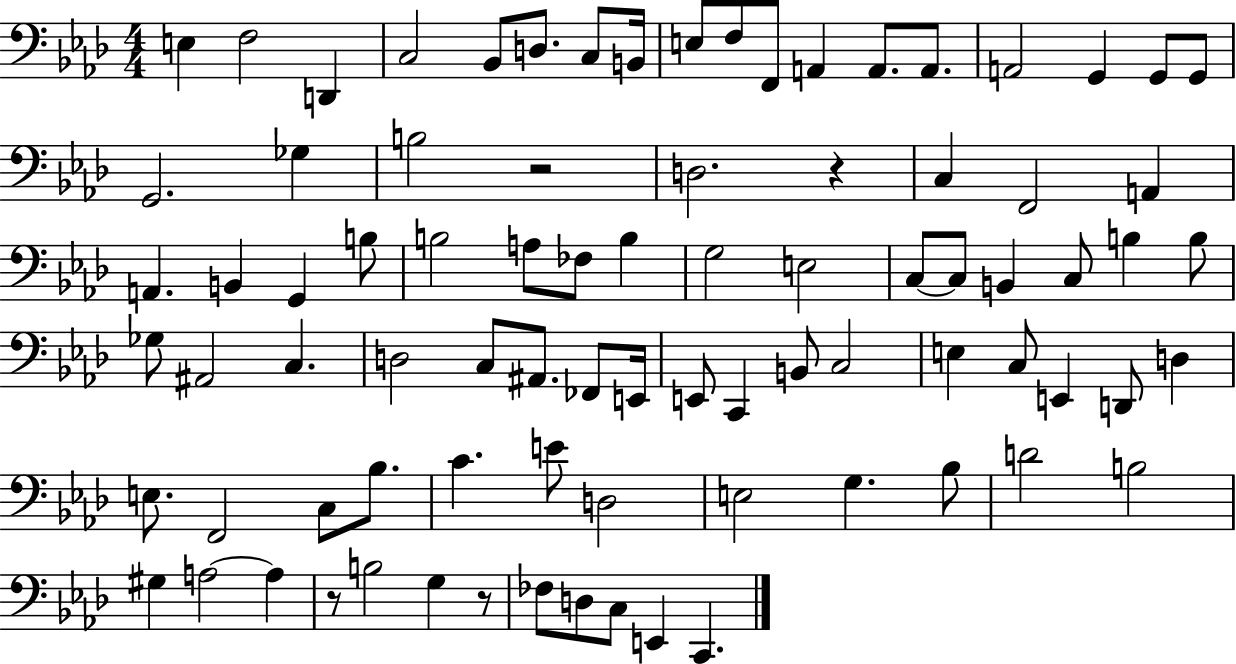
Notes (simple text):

E3/q F3/h D2/q C3/h Bb2/e D3/e. C3/e B2/s E3/e F3/e F2/e A2/q A2/e. A2/e. A2/h G2/q G2/e G2/e G2/h. Gb3/q B3/h R/h D3/h. R/q C3/q F2/h A2/q A2/q. B2/q G2/q B3/e B3/h A3/e Fb3/e B3/q G3/h E3/h C3/e C3/e B2/q C3/e B3/q B3/e Gb3/e A#2/h C3/q. D3/h C3/e A#2/e. Fb2/e E2/s E2/e C2/q B2/e C3/h E3/q C3/e E2/q D2/e D3/q E3/e. F2/h C3/e Bb3/e. C4/q. E4/e D3/h E3/h G3/q. Bb3/e D4/h B3/h G#3/q A3/h A3/q R/e B3/h G3/q R/e Fb3/e D3/e C3/e E2/q C2/q.